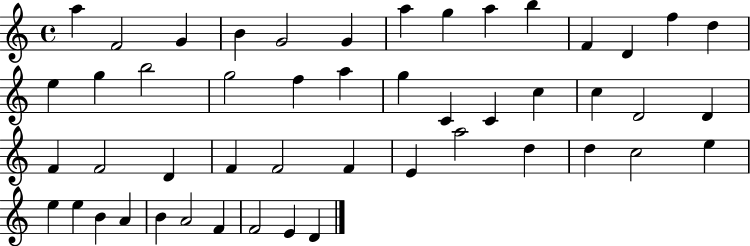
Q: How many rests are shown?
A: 0